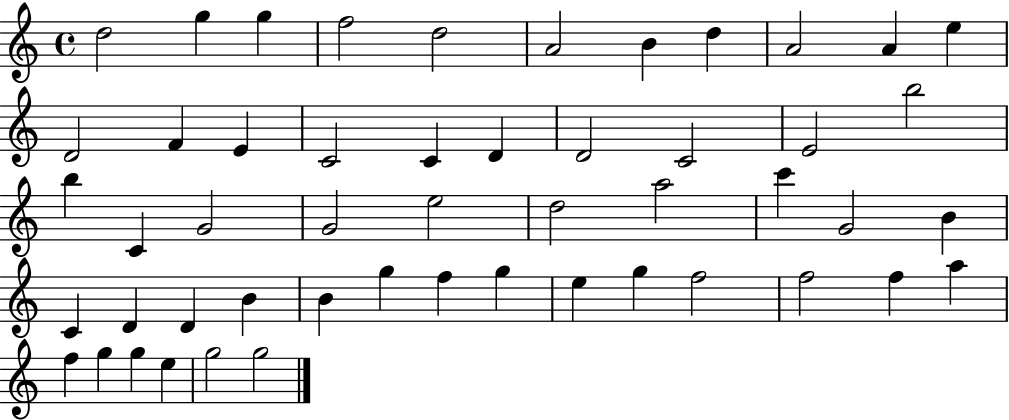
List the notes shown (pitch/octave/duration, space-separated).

D5/h G5/q G5/q F5/h D5/h A4/h B4/q D5/q A4/h A4/q E5/q D4/h F4/q E4/q C4/h C4/q D4/q D4/h C4/h E4/h B5/h B5/q C4/q G4/h G4/h E5/h D5/h A5/h C6/q G4/h B4/q C4/q D4/q D4/q B4/q B4/q G5/q F5/q G5/q E5/q G5/q F5/h F5/h F5/q A5/q F5/q G5/q G5/q E5/q G5/h G5/h